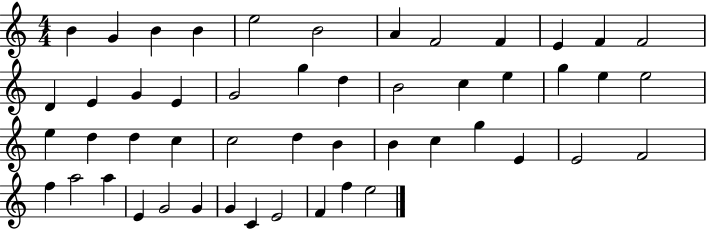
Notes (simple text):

B4/q G4/q B4/q B4/q E5/h B4/h A4/q F4/h F4/q E4/q F4/q F4/h D4/q E4/q G4/q E4/q G4/h G5/q D5/q B4/h C5/q E5/q G5/q E5/q E5/h E5/q D5/q D5/q C5/q C5/h D5/q B4/q B4/q C5/q G5/q E4/q E4/h F4/h F5/q A5/h A5/q E4/q G4/h G4/q G4/q C4/q E4/h F4/q F5/q E5/h